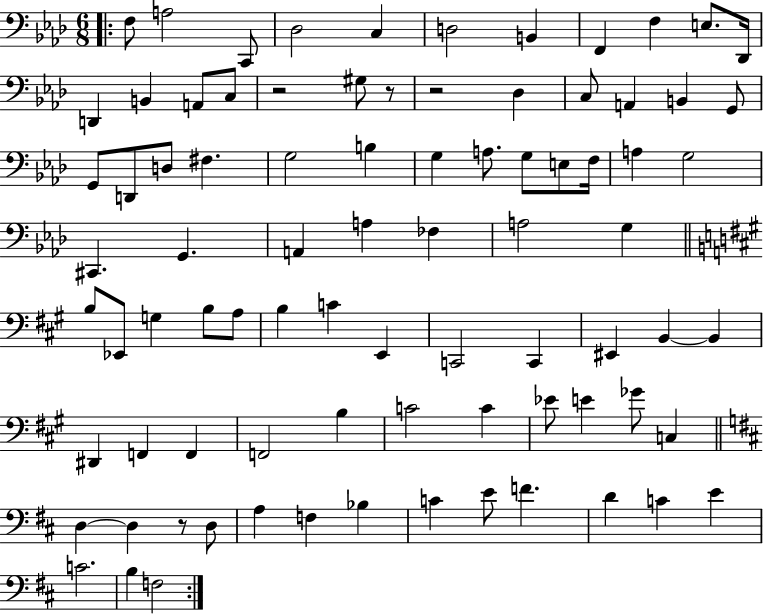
F3/e A3/h C2/e Db3/h C3/q D3/h B2/q F2/q F3/q E3/e. Db2/s D2/q B2/q A2/e C3/e R/h G#3/e R/e R/h Db3/q C3/e A2/q B2/q G2/e G2/e D2/e D3/e F#3/q. G3/h B3/q G3/q A3/e. G3/e E3/e F3/s A3/q G3/h C#2/q. G2/q. A2/q A3/q Fb3/q A3/h G3/q B3/e Eb2/e G3/q B3/e A3/e B3/q C4/q E2/q C2/h C2/q E#2/q B2/q B2/q D#2/q F2/q F2/q F2/h B3/q C4/h C4/q Eb4/e E4/q Gb4/e C3/q D3/q D3/q R/e D3/e A3/q F3/q Bb3/q C4/q E4/e F4/q. D4/q C4/q E4/q C4/h. B3/q F3/h